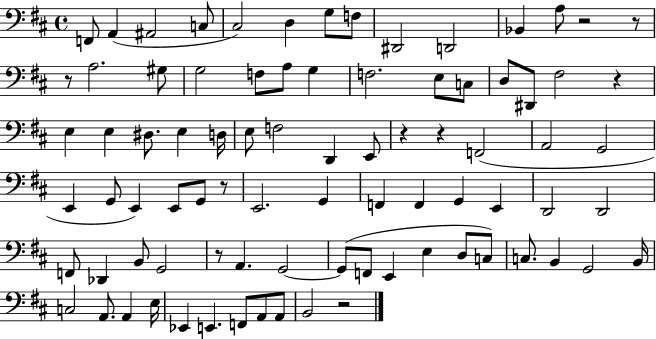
F2/e A2/q A#2/h C3/e C#3/h D3/q G3/e F3/e D#2/h D2/h Bb2/q A3/e R/h R/e R/e A3/h. G#3/e G3/h F3/e A3/e G3/q F3/h. E3/e C3/e D3/e D#2/e F#3/h R/q E3/q E3/q D#3/e. E3/q D3/s E3/e F3/h D2/q E2/e R/q R/q F2/h A2/h G2/h E2/q G2/e E2/q E2/e G2/e R/e E2/h. G2/q F2/q F2/q G2/q E2/q D2/h D2/h F2/e Db2/q B2/e G2/h R/e A2/q. G2/h G2/e F2/e E2/q E3/q D3/e C3/e C3/e. B2/q G2/h B2/s C3/h A2/e. A2/q E3/s Eb2/q E2/q. F2/e A2/e A2/e B2/h R/h